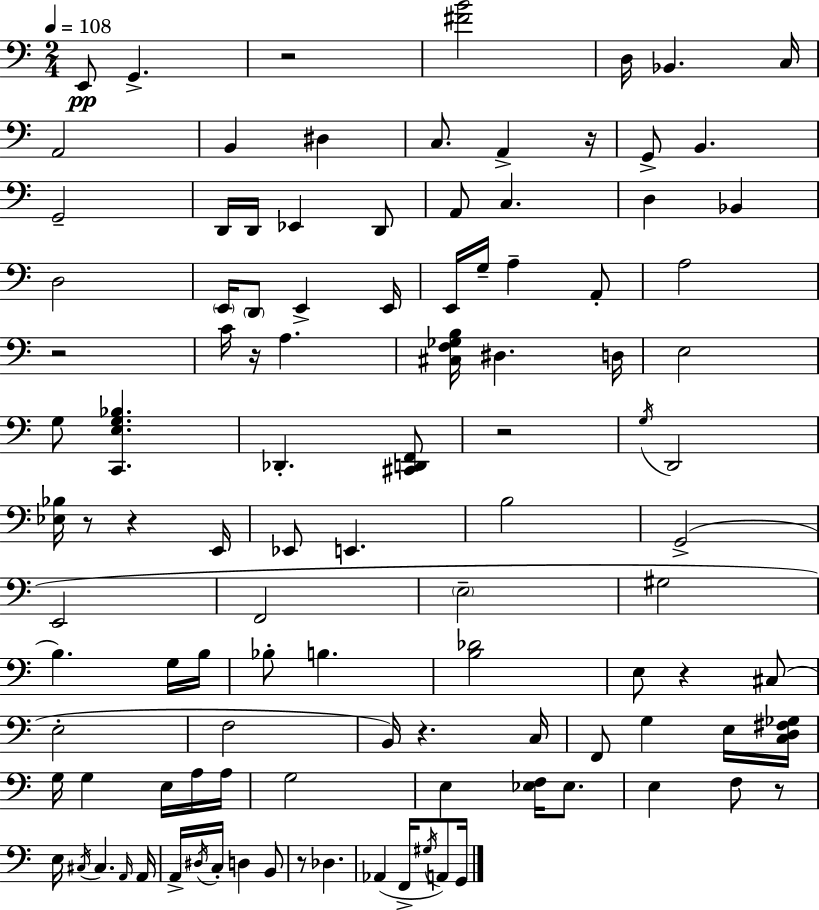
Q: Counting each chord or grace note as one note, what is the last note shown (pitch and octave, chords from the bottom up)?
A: G2